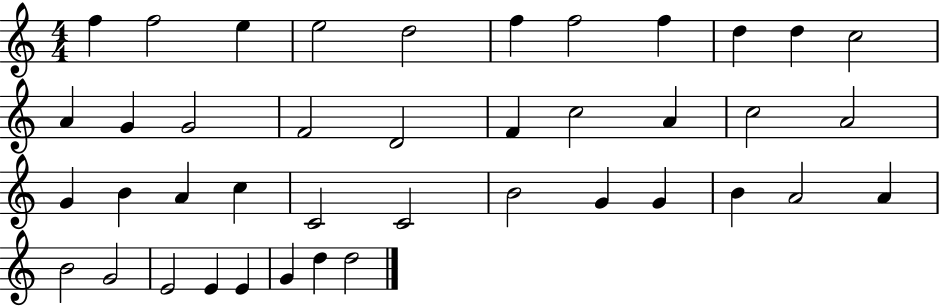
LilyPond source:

{
  \clef treble
  \numericTimeSignature
  \time 4/4
  \key c \major
  f''4 f''2 e''4 | e''2 d''2 | f''4 f''2 f''4 | d''4 d''4 c''2 | \break a'4 g'4 g'2 | f'2 d'2 | f'4 c''2 a'4 | c''2 a'2 | \break g'4 b'4 a'4 c''4 | c'2 c'2 | b'2 g'4 g'4 | b'4 a'2 a'4 | \break b'2 g'2 | e'2 e'4 e'4 | g'4 d''4 d''2 | \bar "|."
}